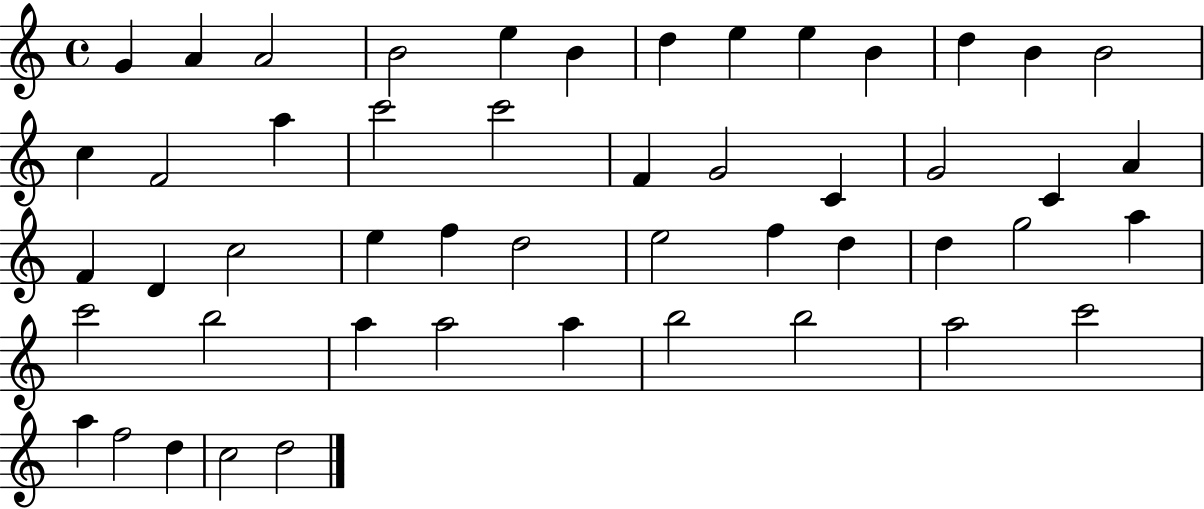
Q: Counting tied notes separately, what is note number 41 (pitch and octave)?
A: A5